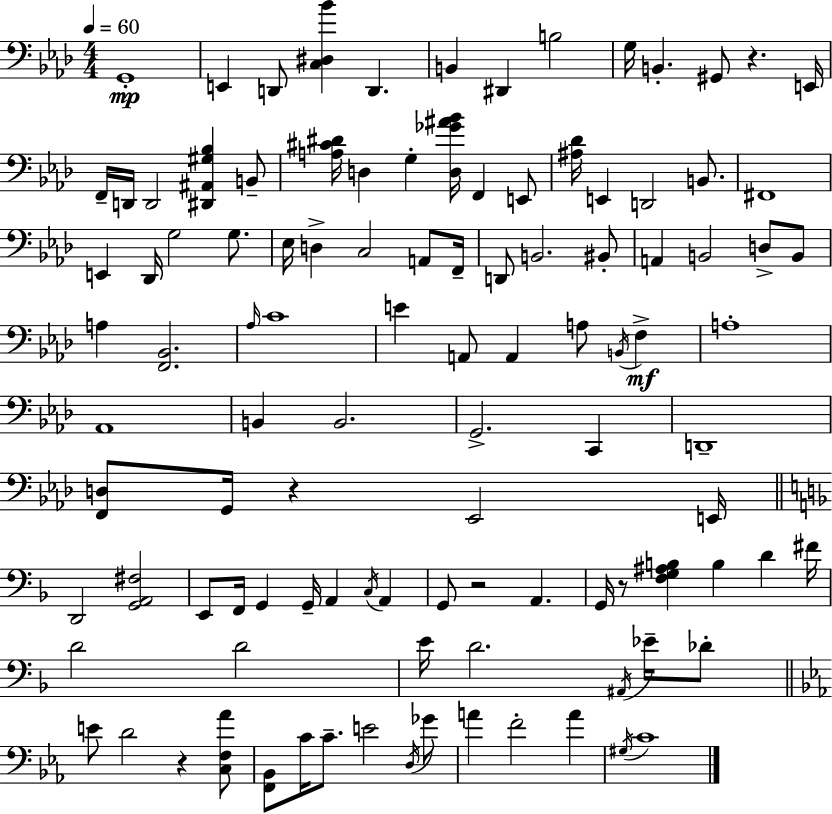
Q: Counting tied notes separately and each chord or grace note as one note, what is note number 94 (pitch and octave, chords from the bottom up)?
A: C4